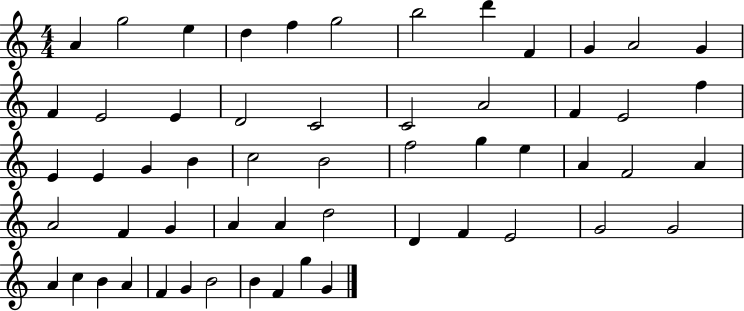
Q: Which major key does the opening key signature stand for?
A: C major